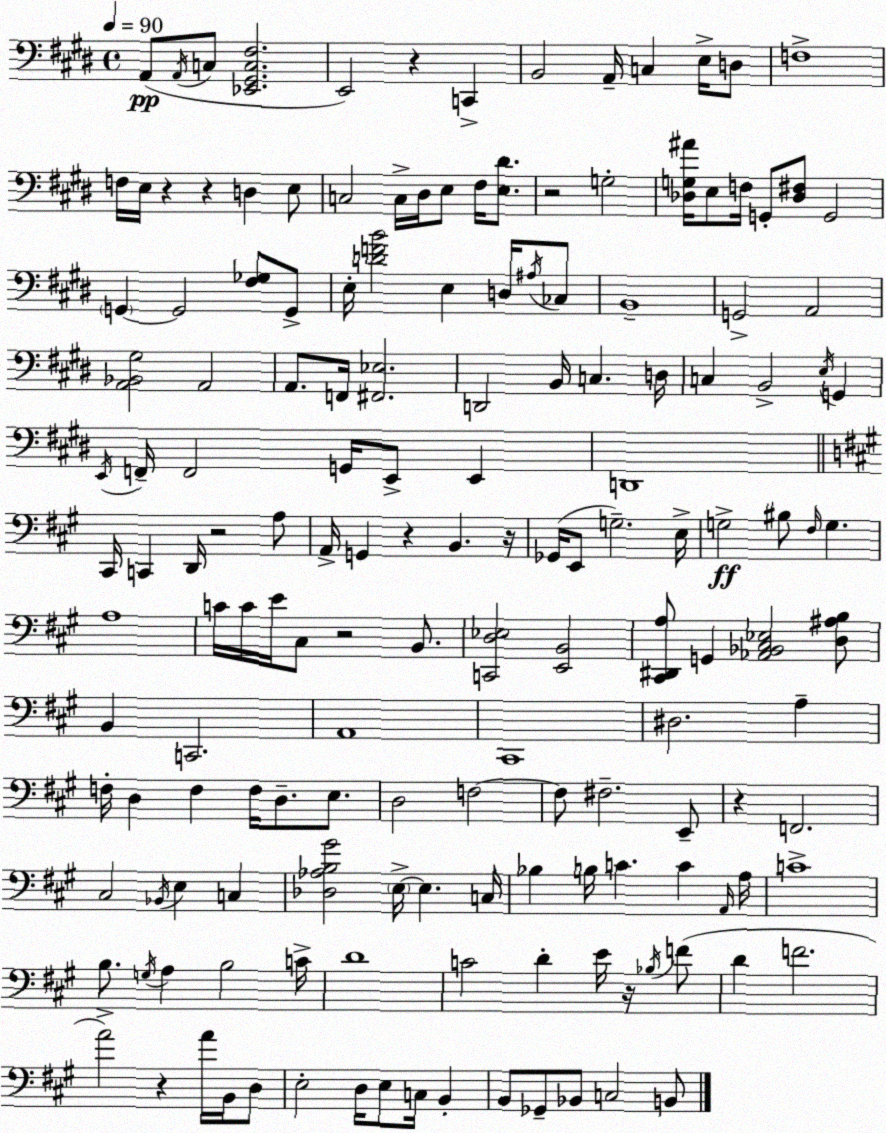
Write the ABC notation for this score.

X:1
T:
M:C
L:1/8
Q:1/4=90
K:E clef=bass
(!pp!A,, {/A,,/2} =C, [_E,,G,,=C,F,]6 | E,,4) z2 !accent!=C,,2 | B,,4 !tenuto!A,,/2 =C,2 !accent!E,/2 =D, | !accent!=F,8 |
=F,/2 E,/2 z2 z2 =D,2 E, | =C,4 !accent!=C,/2 D,/2 E, F,/2 [E,D]3/2 | z4 .=G,4 | [_D,=G,^A]/2 E, =F,/2 .=G,, [_D,^F,] =G,,4 |
=G,,2- =G,,4 [F,_G,] !accent!=G,, | .E,/2 [=D=FB]4 E,2 =D,/2 {/^A,/2} _C, | !tenuto!B,,8 | !accent!=G,,4 A,,4 |
[A,,_B,,G,]4 A,,4 | A,,3/2 =F,,/2 [^F,,_E,]6 | =D,,4 B,,/2 =C,3 =D,/2 | =C,2 !accent!B,,4 {/E,/2} =G,,2 |
{/E,,/2} !tenuto!=F,,/2 =F,,4 =G,,/2 !accent!E,, E,,2 | =D,,8 ||
K:A clef=bass
C,,/2 =C,,2 D,,/2 z4 A, | !accent!A,,/2 =G,,2 z2 B,,3 z/2 | (_G,,/2 E,, !tenuto!=G,6) !accent!E,/2 | !ff!!accent!=G,4 ^B, {F,/2} =G,3 |
A,8 | =C/2 =C/2 E/2 ^C, z4 B,,3/2 | [=C,,D,_E,]4 [=E,,B,,]4 | [C,,^D,,A,] =G,,2 [_A,,_B,,C,_E,]4 [=D,^A,=B,] |
B,,2 =C,,6 | A,,8 | C,,8 | ^D,6 !tenuto!A,2 |
.=F,/2 D,2 =F,2 =F,/2 !tenuto!D,3/2 E,3/2 | D,4 =F,4- | =F, !tenuto!^F,6 !tenuto!E,, | z2 =F,,6 |
C,4 {/_B,,/2} E,2 =C,2 | [_D,_A,B,G]4 !accent!E,/2- E,3 =C,/2 | _B,2 =B,/2 =C3 =C2 {A,,/2} A,/2 | !accent!=C8 |
B,3/2 {/=G,/2} A,2 B,4 !accent!=C/2 | D8 | =C4 .D2 E/2 z/2 {/_B,/2} (=F | D2 =F6 |
!accent!A4) z2 A/2 B,,/2 D, | .E,4 D,/2 E, =C,/2 .B,,2 | B,, !tenuto!_G,, _B,, =C,4 =B,, |]